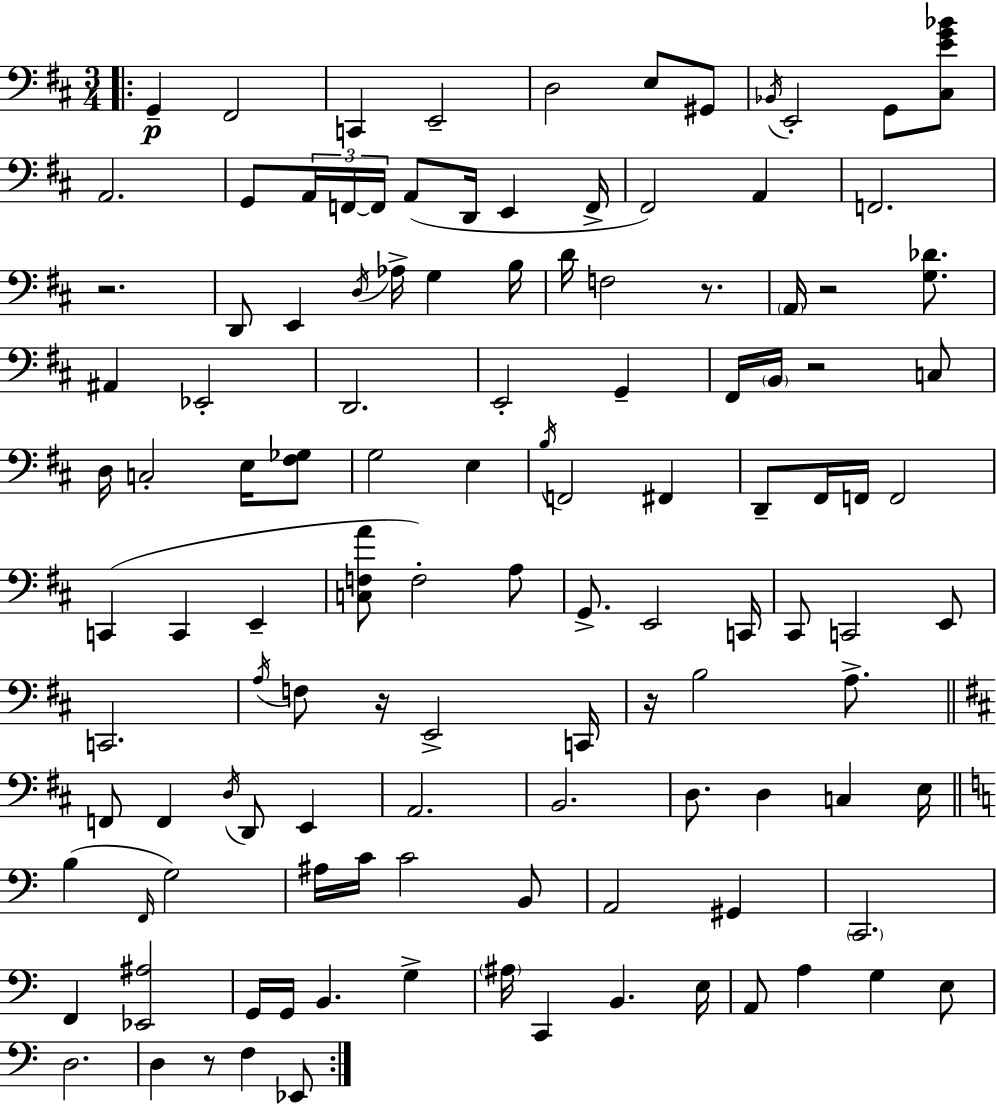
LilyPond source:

{
  \clef bass
  \numericTimeSignature
  \time 3/4
  \key d \major
  \repeat volta 2 { \bar ".|:" g,4--\p fis,2 | c,4 e,2-- | d2 e8 gis,8 | \acciaccatura { bes,16 } e,2-. g,8 <cis e' g' bes'>8 | \break a,2. | g,8 \tuplet 3/2 { a,16 f,16~ f,16 } a,8( d,16 e,4 f,16-> | fis,2) a,4 | f,2. | \break r2. | d,8 e,4 \acciaccatura { d16 } aes16-> g4 b16 | d'16 f2 r8. | \parenthesize a,16 r2 <g des'>8. | \break ais,4 ees,2-. | d,2. | e,2-. g,4-- | fis,16 \parenthesize b,16 r2 c8 | \break d16 c2-. e16 <fis ges>8 | g2 e4 | \acciaccatura { b16 } f,2 fis,4 | d,8-- fis,16 f,16 f,2 | \break c,4( c,4 e,4-- | <c f a'>8 f2-.) a8 | g,8.-> e,2 c,16 | cis,8 c,2 e,8 | \break c,2. | \acciaccatura { a16 } f8 r16 e,2-> c,16 | r16 b2 a8.-> | \bar "||" \break \key d \major f,8 f,4 \acciaccatura { d16 } d,8 e,4 | a,2. | b,2. | d8. d4 c4 e16 | \break \bar "||" \break \key c \major b4( \grace { f,16 } g2) | ais16 c'16 c'2 b,8 | a,2 gis,4 | \parenthesize c,2. | \break f,4 <ees, ais>2 | g,16 g,16 b,4. g4-> | \parenthesize ais16 c,4 b,4. e16 | a,8 a4 g4 e8 | \break d2. | d4 r8 f4 ees,8 | }
}